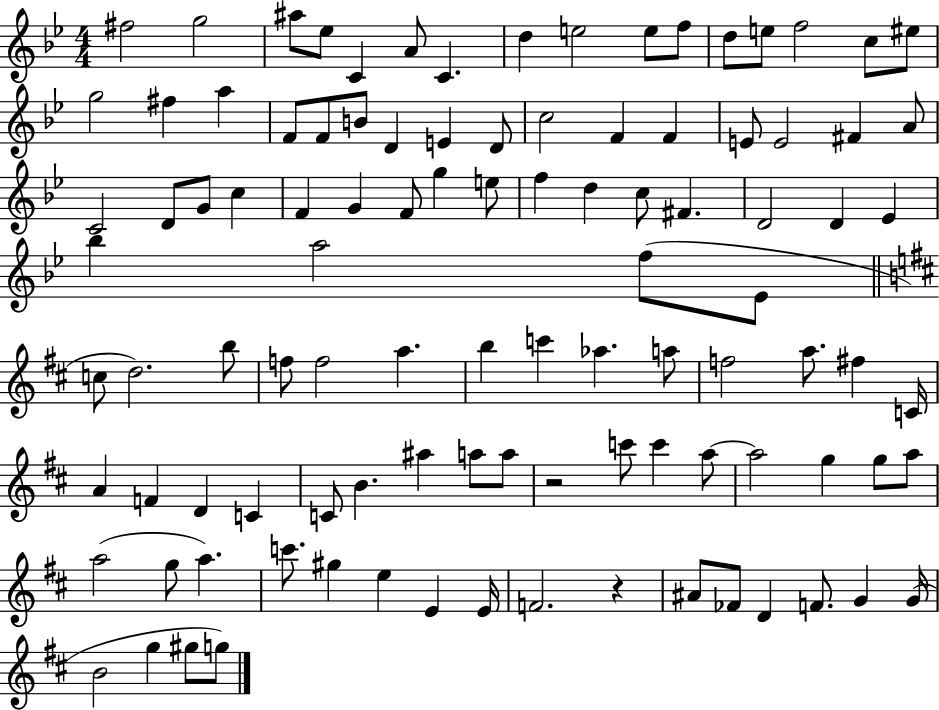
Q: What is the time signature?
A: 4/4